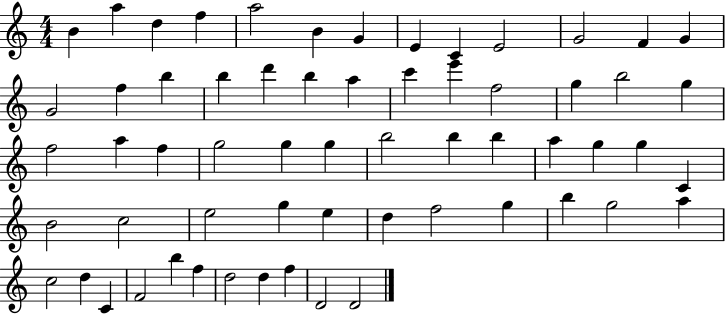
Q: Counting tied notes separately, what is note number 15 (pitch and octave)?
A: F5